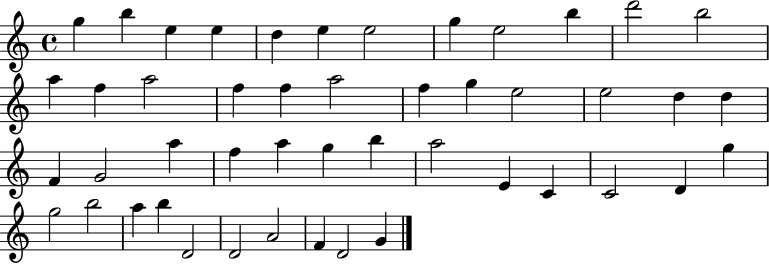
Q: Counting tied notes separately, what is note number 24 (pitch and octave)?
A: D5